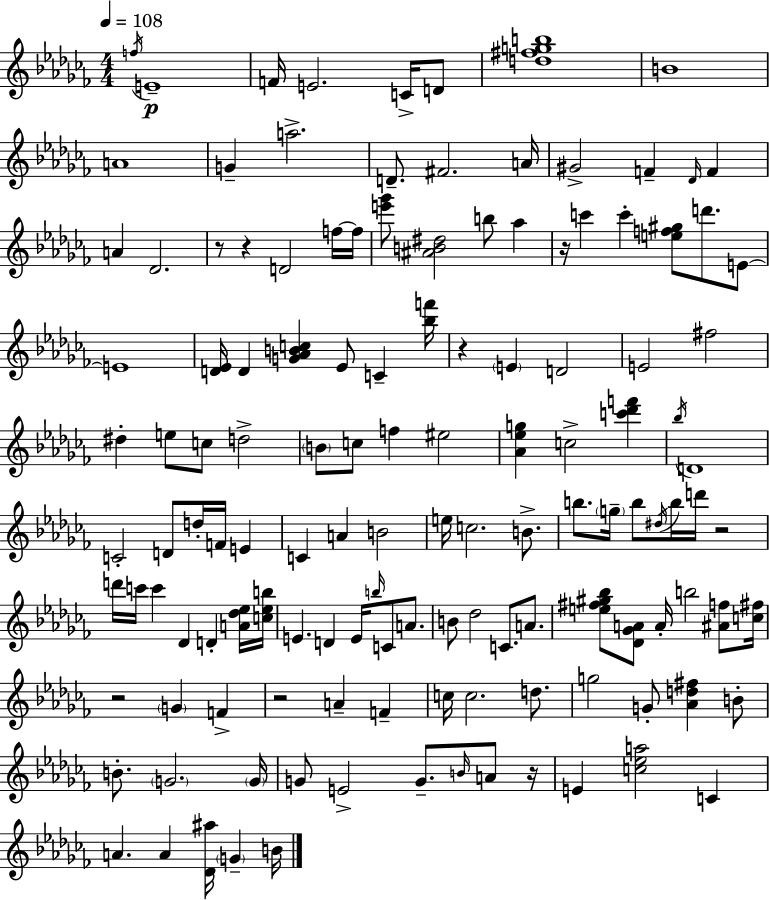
{
  \clef treble
  \numericTimeSignature
  \time 4/4
  \key aes \minor
  \tempo 4 = 108
  \acciaccatura { f''16 }\p e'1-- | f'16 e'2. c'16-> d'8 | <d'' fis'' g'' b''>1 | b'1 | \break a'1 | g'4-- a''2.-> | d'8.-- fis'2. a'16 | gis'2-> f'4-- \grace { des'16 } f'4 | \break a'4 des'2. | r8 r4 d'2 f''16~ f''16 | <e''' ges'''>8 <ais' b' dis''>2 b''8 aes''4 | r16 c'''4 c'''4-. <e'' f'' gis''>8 d'''8. e'8~ | \break e'1 | <d' ees'>16 d'4 <g' aes' b' c''>4 ees'8 c'4-- <bes'' f'''>16 | r4 \parenthesize e'4 d'2 | e'2 fis''2 | \break dis''4-. e''8 c''8 d''2-> | \parenthesize b'8 c''8 f''4 eis''2 | <aes' ees'' g''>4 c''2-> <c''' des''' f'''>4 | \acciaccatura { bes''16 } d'1 | \break c'2-. d'8 d''16-. f'16 e'4 | c'4 a'4 b'2 | e''16 c''2. b'8.-> | b''8. \parenthesize g''16-- b''8 \acciaccatura { dis''16 } b''16 d'''16 r2 | \break d'''16 c'''16 c'''4 des'4 d'4-. <a' des'' ees''>16 <c'' ees'' b''>16 | e'4. d'4 e'16 \grace { b''16 } c'8 a'8. | b'8 des''2 c'8. a'8. | <e'' fis'' gis'' bes''>8 <des' ges' a'>8 a'16-. b''2 <ais' f''>8 <c'' fis''>16 | \break r2 \parenthesize g'4 f'4-> | r2 a'4-- f'4-- | c''16 c''2. d''8. | g''2 g'8-. <aes' d'' fis''>4 b'8-. | \break b'8.-. \parenthesize g'2. \parenthesize g'16 | g'8 e'2-> g'8.-- \grace { b'16 } a'8 r16 | e'4 <c'' ees'' a''>2 c'4 | a'4. a'4 <des' ais''>16 \parenthesize g'4-- b'16 | \break \bar "|."
}